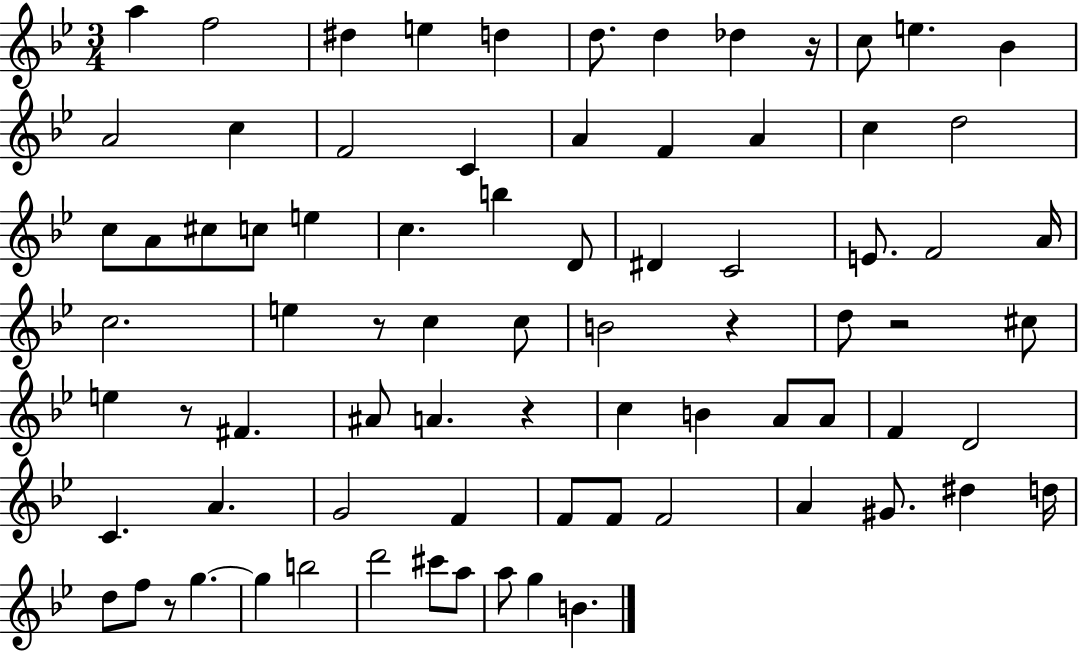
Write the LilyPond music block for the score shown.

{
  \clef treble
  \numericTimeSignature
  \time 3/4
  \key bes \major
  a''4 f''2 | dis''4 e''4 d''4 | d''8. d''4 des''4 r16 | c''8 e''4. bes'4 | \break a'2 c''4 | f'2 c'4 | a'4 f'4 a'4 | c''4 d''2 | \break c''8 a'8 cis''8 c''8 e''4 | c''4. b''4 d'8 | dis'4 c'2 | e'8. f'2 a'16 | \break c''2. | e''4 r8 c''4 c''8 | b'2 r4 | d''8 r2 cis''8 | \break e''4 r8 fis'4. | ais'8 a'4. r4 | c''4 b'4 a'8 a'8 | f'4 d'2 | \break c'4. a'4. | g'2 f'4 | f'8 f'8 f'2 | a'4 gis'8. dis''4 d''16 | \break d''8 f''8 r8 g''4.~ | g''4 b''2 | d'''2 cis'''8 a''8 | a''8 g''4 b'4. | \break \bar "|."
}